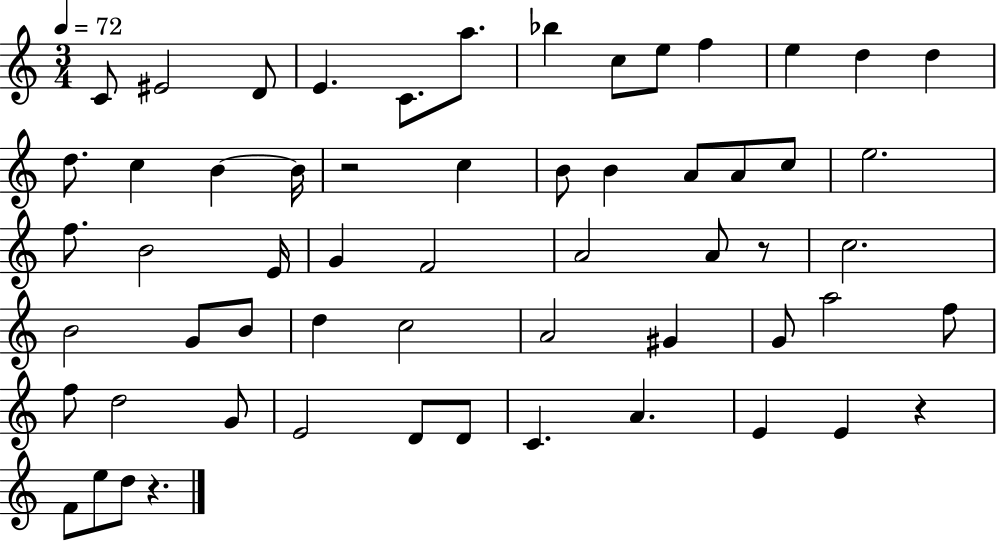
C4/e E#4/h D4/e E4/q. C4/e. A5/e. Bb5/q C5/e E5/e F5/q E5/q D5/q D5/q D5/e. C5/q B4/q B4/s R/h C5/q B4/e B4/q A4/e A4/e C5/e E5/h. F5/e. B4/h E4/s G4/q F4/h A4/h A4/e R/e C5/h. B4/h G4/e B4/e D5/q C5/h A4/h G#4/q G4/e A5/h F5/e F5/e D5/h G4/e E4/h D4/e D4/e C4/q. A4/q. E4/q E4/q R/q F4/e E5/e D5/e R/q.